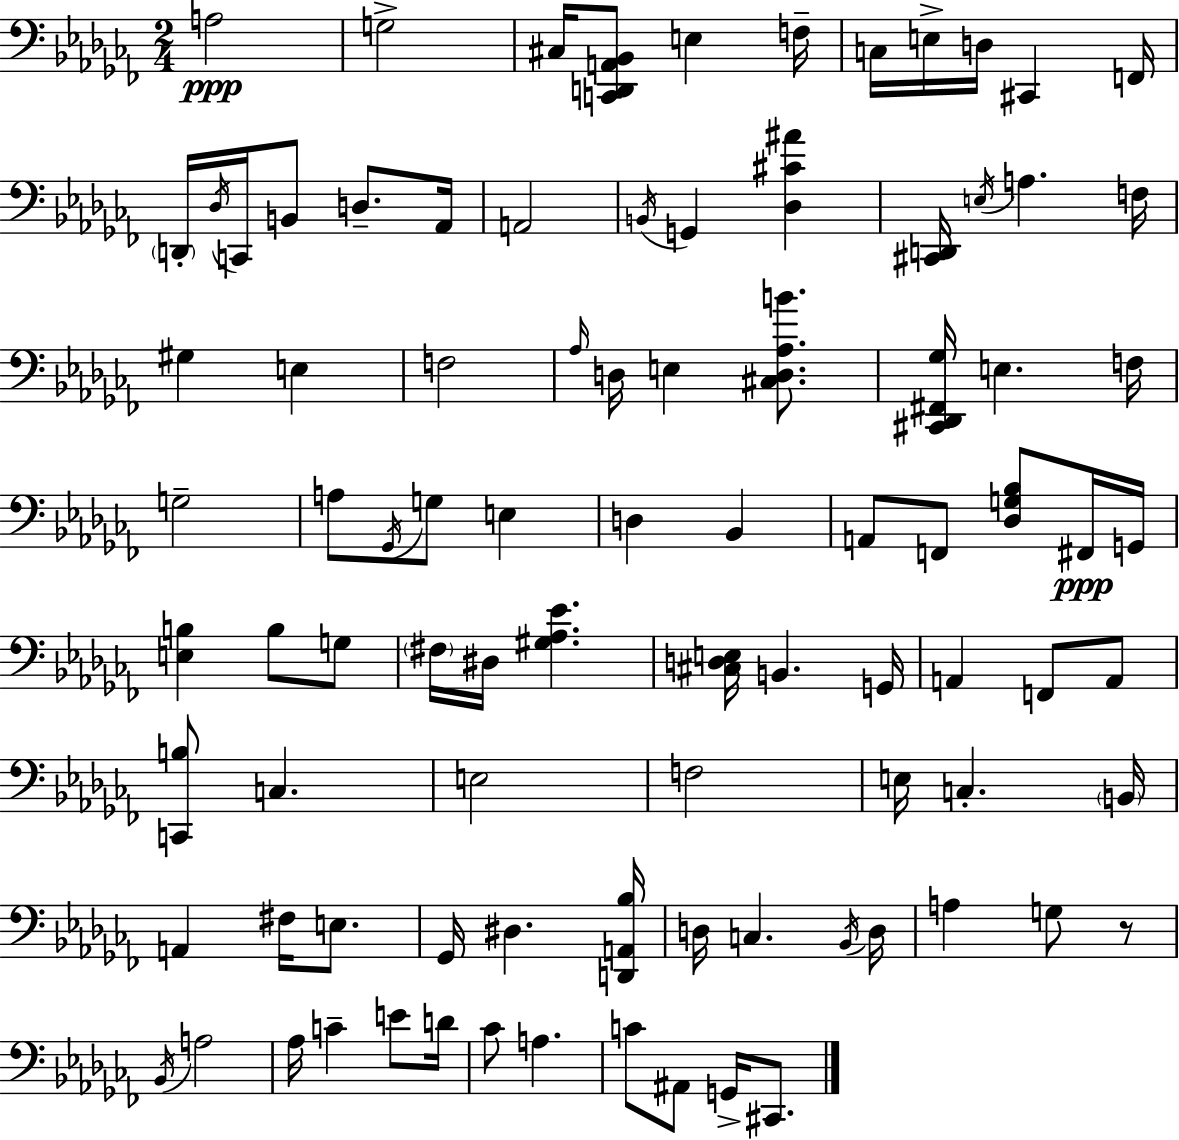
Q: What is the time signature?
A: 2/4